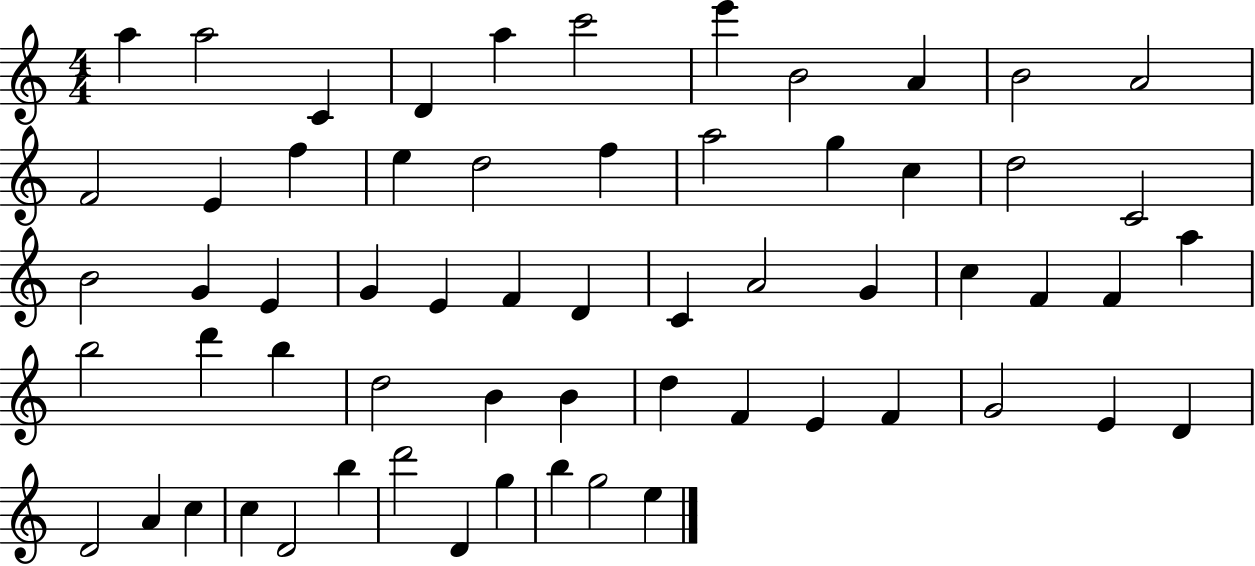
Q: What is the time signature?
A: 4/4